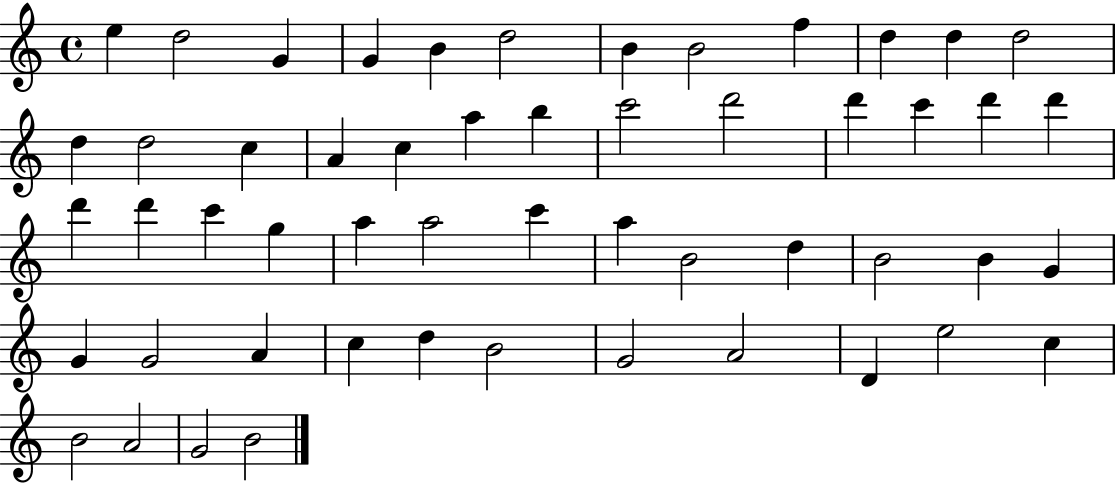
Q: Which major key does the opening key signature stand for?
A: C major